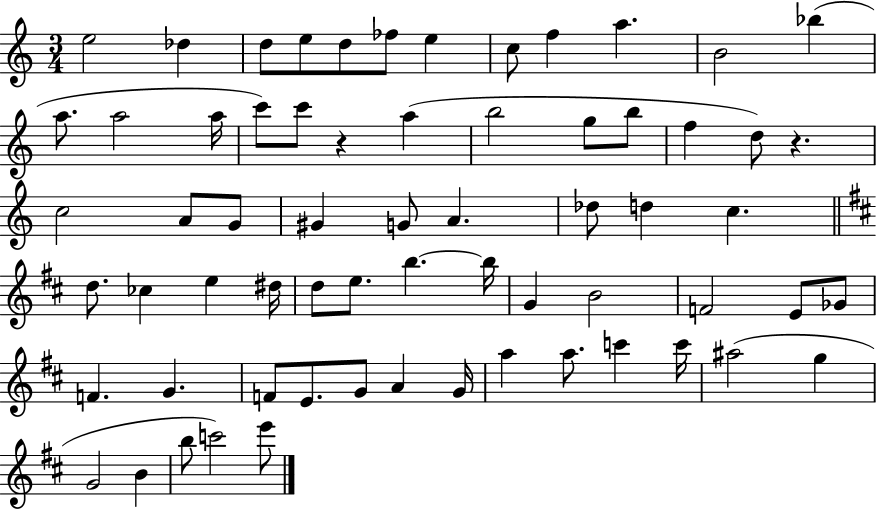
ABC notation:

X:1
T:
M:3/4
L:1/8
K:C
e4 _d2 | d e d _f e2 | c f2 a3 | B4 (_b2 |
a3/2 a4 a/2 | c') c' z2 (a2 | b4 g b | f2 d) z3 |
c4 A G | ^G2 =G A3 | _d =d2 c3 ||
K:Bm
d3/2 _c2 e2 ^d/2 | d e3/2 b3- b/2 | G2 B4 | =F4 E _G |
=F3 G3 | =F E3/2 G A2 G/2 | a2 a3/2 =c'2 =c'/2 | (^a4 g2 |
G4 B2 | b =c'4) e' |]